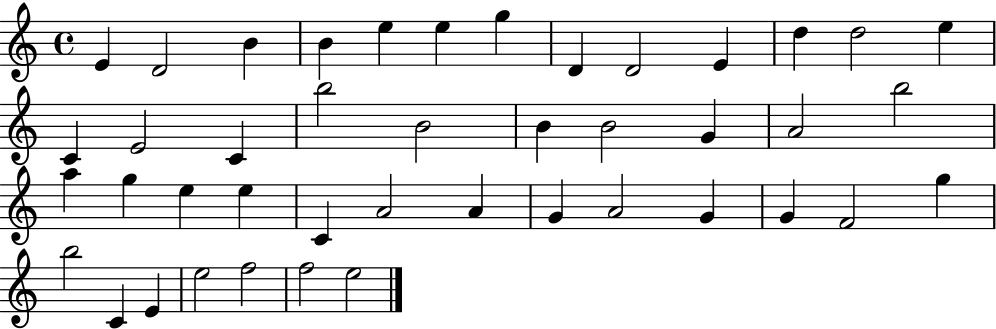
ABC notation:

X:1
T:
M:C
L:1/8
K:C
E2 D4 B2 | B2 e2 e2 g2 | D2 D4 E2 | d2 d4 e2 |
C2 E4 C2 | b4 B4 | B2 B4 G2 | A4 b4 |
a2 g2 e2 e2 | C2 A4 A2 | G2 A4 G2 | G2 F4 g2 |
b4 C2 E2 | e4 f4 | f4 e4 |]